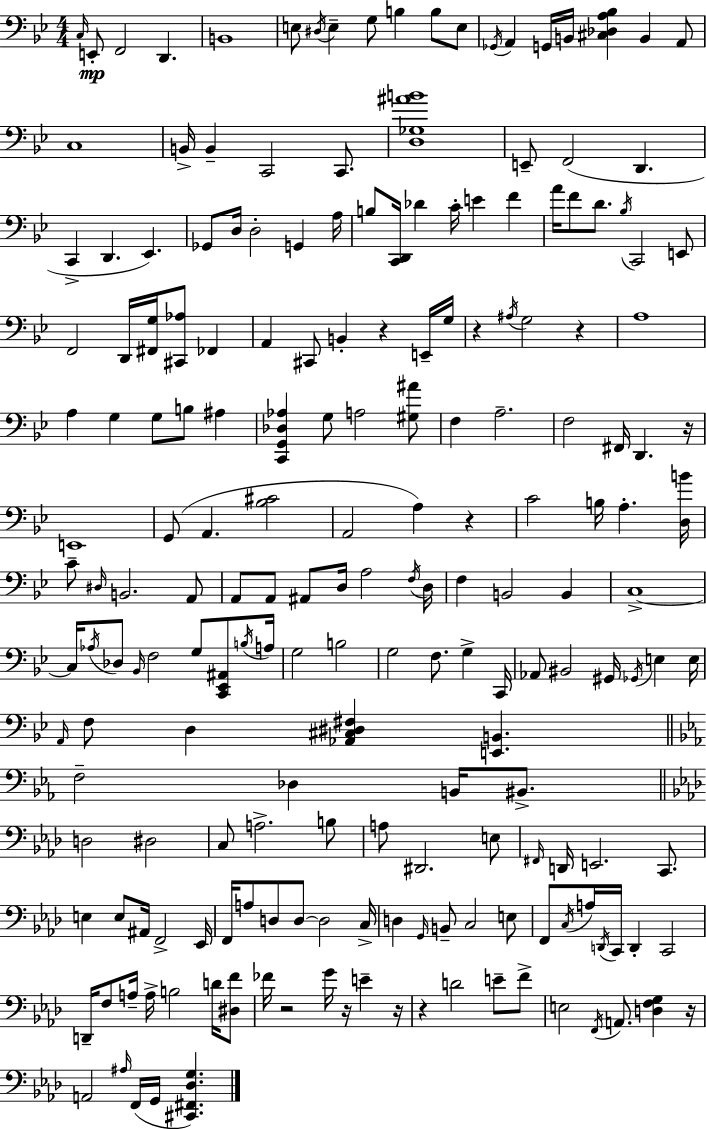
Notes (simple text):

{C3/s} E2/e F2/h D2/q. B2/w E3/e {D#3/s} E3/q G3/e B3/q B3/e E3/e {Gb2/s} A2/q G2/s B2/s [C#3,Db3,A3,Bb3]/q B2/q A2/e C3/w B2/s B2/q C2/h C2/e. [D3,Gb3,A#4,B4]/w E2/e F2/h D2/q. C2/q D2/q. Eb2/q. Gb2/e D3/s D3/h G2/q A3/s B3/e [C2,D2]/s Db4/q C4/s E4/q F4/q A4/s F4/e D4/e. {Bb3/s} C2/h E2/e F2/h D2/s [F#2,G3]/s [C#2,Ab3]/e Fb2/q A2/q C#2/e B2/q R/q E2/s G3/s R/q {A#3/s} G3/h R/q A3/w A3/q G3/q G3/e B3/e A#3/q [C2,G2,Db3,Ab3]/q G3/e A3/h [G#3,A#4]/e F3/q A3/h. F3/h F#2/s D2/q. R/s E2/w G2/e A2/q. [Bb3,C#4]/h A2/h A3/q R/q C4/h B3/s A3/q. [D3,B4]/s C4/e {D#3/s} B2/h. A2/e A2/e A2/e A#2/e D3/s A3/h {F3/s} D3/s F3/q B2/h B2/q C3/w C3/s {Ab3/s} Db3/e {Bb2/s} F3/h G3/e [C2,Eb2,A#2]/e {B3/s} A3/s G3/h B3/h G3/h F3/e. G3/q C2/s Ab2/e B#2/h G#2/s {Gb2/s} E3/q E3/s {A2/s} F3/e D3/q [Ab2,C#3,D#3,F#3]/q [E2,B2]/q. F3/h Db3/q B2/s B#2/e. D3/h D#3/h C3/e A3/h. B3/e A3/e D#2/h. E3/e {F#2/s} D2/s E2/h. C2/e. E3/q E3/e A#2/s F2/h Eb2/s F2/s A3/e D3/e D3/e D3/h C3/s D3/q {G2/s} B2/e C3/h E3/e F2/e {C3/s} A3/s {D2/s} C2/s D2/q C2/h D2/s F3/e A3/s A3/s B3/h D4/s [D#3,F4]/e Fb4/s R/h G4/s R/s E4/q R/s R/q D4/h E4/e F4/e E3/h {F2/s} A2/e. [D3,F3,G3]/q R/s A2/h {A#3/s} F2/s G2/s [C#2,F#2,Db3,G3]/q.